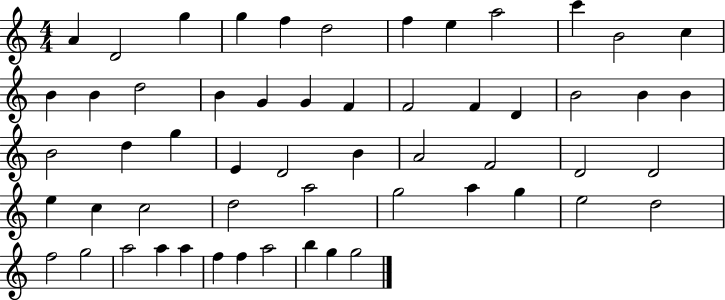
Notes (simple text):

A4/q D4/h G5/q G5/q F5/q D5/h F5/q E5/q A5/h C6/q B4/h C5/q B4/q B4/q D5/h B4/q G4/q G4/q F4/q F4/h F4/q D4/q B4/h B4/q B4/q B4/h D5/q G5/q E4/q D4/h B4/q A4/h F4/h D4/h D4/h E5/q C5/q C5/h D5/h A5/h G5/h A5/q G5/q E5/h D5/h F5/h G5/h A5/h A5/q A5/q F5/q F5/q A5/h B5/q G5/q G5/h